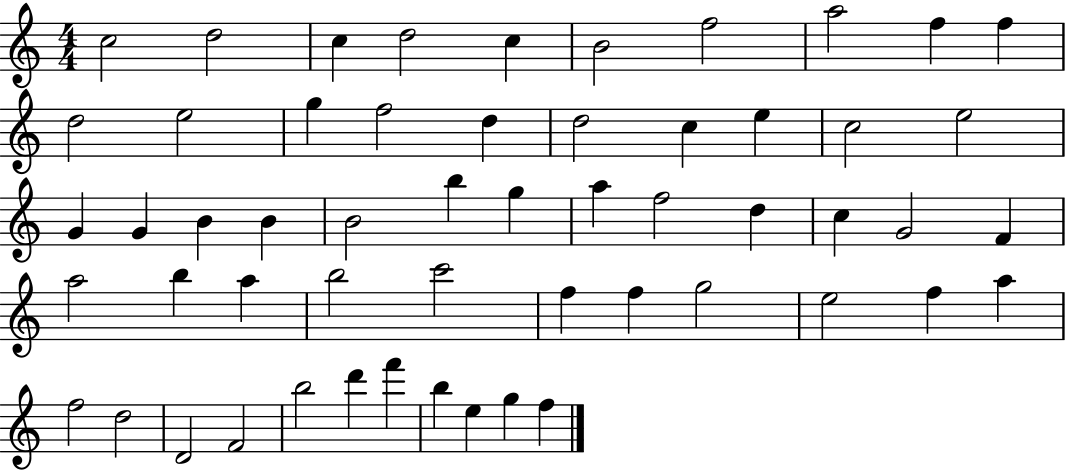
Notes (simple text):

C5/h D5/h C5/q D5/h C5/q B4/h F5/h A5/h F5/q F5/q D5/h E5/h G5/q F5/h D5/q D5/h C5/q E5/q C5/h E5/h G4/q G4/q B4/q B4/q B4/h B5/q G5/q A5/q F5/h D5/q C5/q G4/h F4/q A5/h B5/q A5/q B5/h C6/h F5/q F5/q G5/h E5/h F5/q A5/q F5/h D5/h D4/h F4/h B5/h D6/q F6/q B5/q E5/q G5/q F5/q